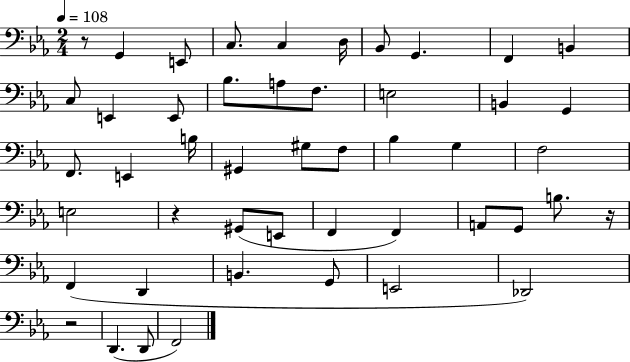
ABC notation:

X:1
T:
M:2/4
L:1/8
Q:1/4=108
K:Eb clef=bass
z G,,2 =E,, | C,3/2 C,2 D,/2 | B,, G,,3 | F,,2 =B,,2 |
C, =E,,2 =E,, | B,3/2 =A, F,3/2 | =E,4 | =B,,2 G,,2 |
F,,3/2 =E,,2 =B,/2 | ^G,,2 ^G, F, | B,2 G,2 | F,4 |
=E,4 | z2 (^G,, =E,, | F,,2 F,,2) | =A,, G,, =B,3/2 z/2 |
(F,,2 D,,2 | =B,,3 G,, | =E,,4 | _D,,4) |
z4 | (D,,3 D,, | F,,4) |]